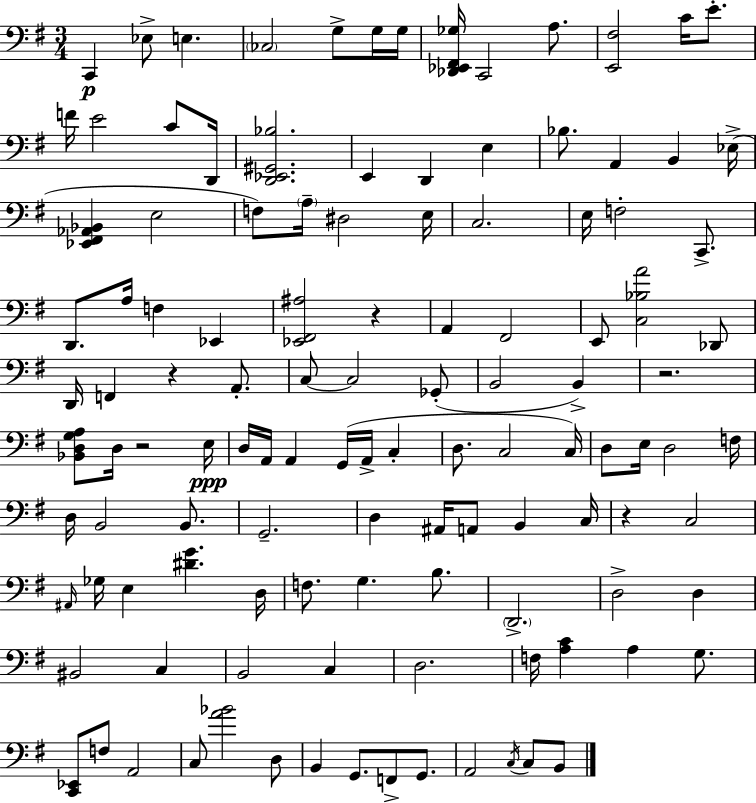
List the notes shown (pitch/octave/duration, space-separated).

C2/q Eb3/e E3/q. Cb3/h G3/e G3/s G3/s [Db2,Eb2,F#2,Gb3]/s C2/h A3/e. [E2,F#3]/h C4/s E4/e. F4/s E4/h C4/e D2/s [D2,Eb2,G#2,Bb3]/h. E2/q D2/q E3/q Bb3/e. A2/q B2/q Eb3/s [Eb2,F#2,Ab2,Bb2]/q E3/h F3/e A3/s D#3/h E3/s C3/h. E3/s F3/h C2/e. D2/e. A3/s F3/q Eb2/q [Eb2,F#2,A#3]/h R/q A2/q F#2/h E2/e [C3,Bb3,A4]/h Db2/e D2/s F2/q R/q A2/e. C3/e C3/h Gb2/e B2/h B2/q R/h. [Bb2,D3,G3,A3]/e D3/s R/h E3/s D3/s A2/s A2/q G2/s A2/s C3/q D3/e. C3/h C3/s D3/e E3/s D3/h F3/s D3/s B2/h B2/e. G2/h. D3/q A#2/s A2/e B2/q C3/s R/q C3/h {A#2/s} Gb3/s E3/q [D#4,G4]/q. D3/s F3/e. G3/q. B3/e. D2/h. D3/h D3/q B#2/h C3/q B2/h C3/q D3/h. F3/s [A3,C4]/q A3/q G3/e. [C2,Eb2]/e F3/e A2/h C3/e [A4,Bb4]/h D3/e B2/q G2/e. F2/e G2/e. A2/h {C3/s} C3/e B2/e